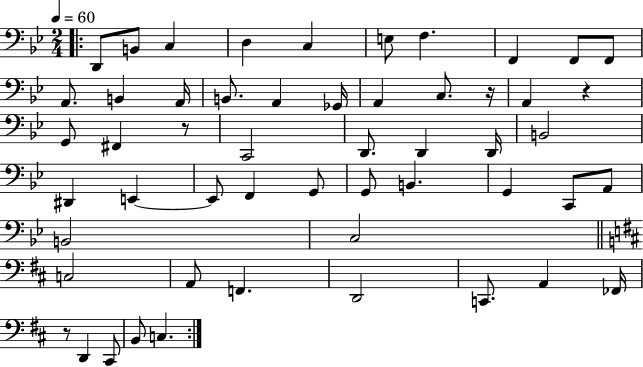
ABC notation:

X:1
T:
M:2/4
L:1/8
Q:1/4=60
K:Bb clef=bass
|: D,, =B,, C,2 | D,2 C,2 | =E, F,3 | F,,2 F,, F,, |
A,,3/2 =B,,2 A,,/2 | =B,,3/2 A,,2 _G,,/2 | A,,2 C,3/2 z/2 | A,,2 z2 |
G,, ^F,,2 z | C,,4 | D,,3/2 D,,2 D,,/2 | =B,,4 |
^D,,2 =E,,2- | =E,, F,,2 G,, | G,, =B,,3 | G,,2 C,, A,, |
=B,,4 | C,4 ||
K:D clef=bass
=C,4 | A,, =F,,3 | D,,4 | =C,,3/2 A,,2 _F,,/2 |
z D,,2 C,, | B,, =C,3 :|